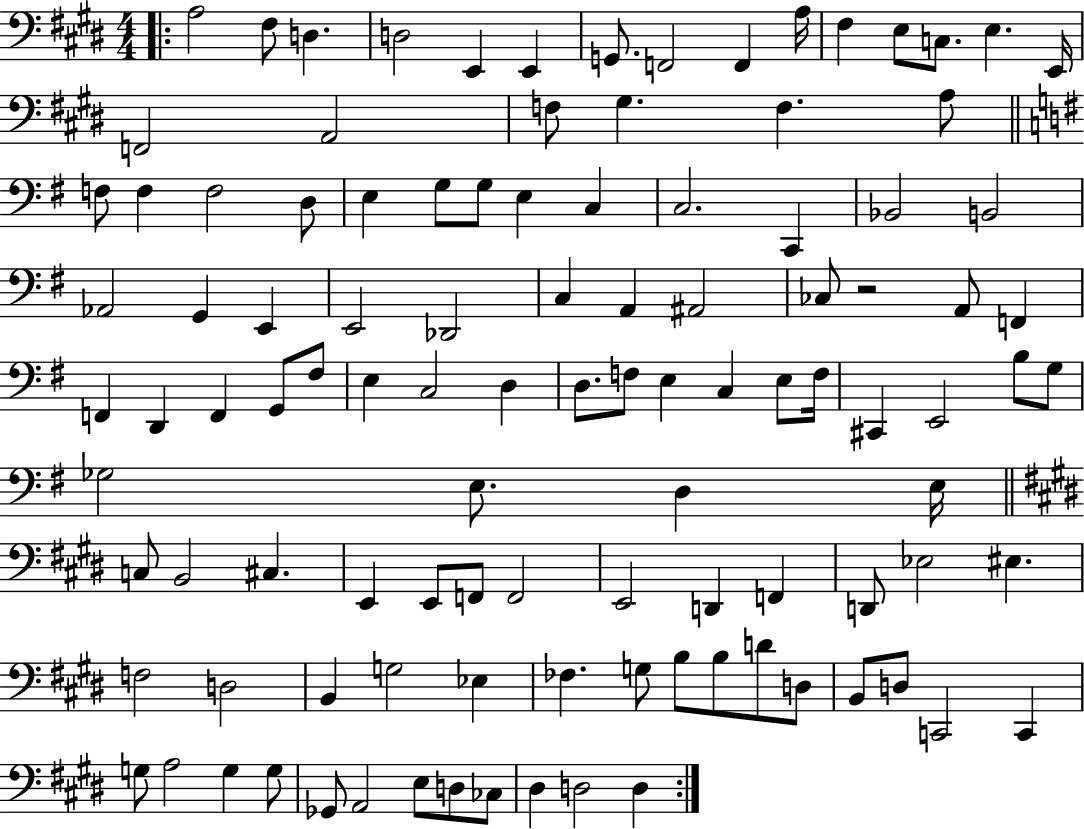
A3/h F#3/e D3/q. D3/h E2/q E2/q G2/e. F2/h F2/q A3/s F#3/q E3/e C3/e. E3/q. E2/s F2/h A2/h F3/e G#3/q. F3/q. A3/e F3/e F3/q F3/h D3/e E3/q G3/e G3/e E3/q C3/q C3/h. C2/q Bb2/h B2/h Ab2/h G2/q E2/q E2/h Db2/h C3/q A2/q A#2/h Cb3/e R/h A2/e F2/q F2/q D2/q F2/q G2/e F#3/e E3/q C3/h D3/q D3/e. F3/e E3/q C3/q E3/e F3/s C#2/q E2/h B3/e G3/e Gb3/h E3/e. D3/q E3/s C3/e B2/h C#3/q. E2/q E2/e F2/e F2/h E2/h D2/q F2/q D2/e Eb3/h E#3/q. F3/h D3/h B2/q G3/h Eb3/q Fb3/q. G3/e B3/e B3/e D4/e D3/e B2/e D3/e C2/h C2/q G3/e A3/h G3/q G3/e Gb2/e A2/h E3/e D3/e Cb3/e D#3/q D3/h D3/q